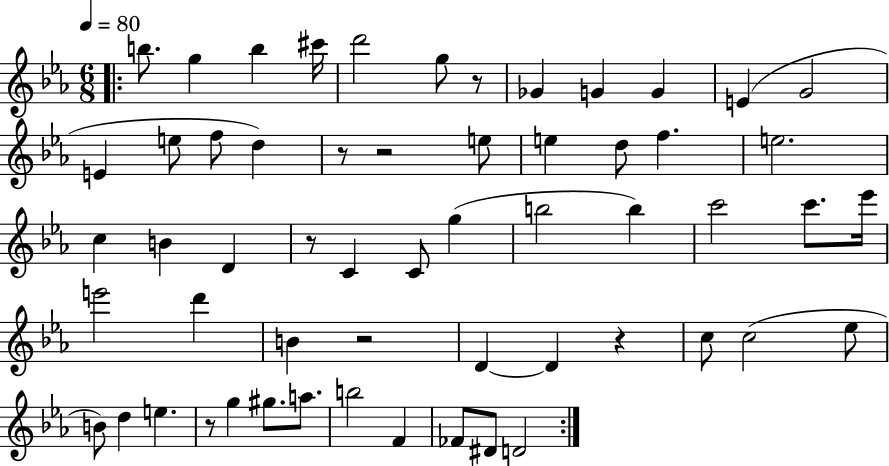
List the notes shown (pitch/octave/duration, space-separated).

B5/e. G5/q B5/q C#6/s D6/h G5/e R/e Gb4/q G4/q G4/q E4/q G4/h E4/q E5/e F5/e D5/q R/e R/h E5/e E5/q D5/e F5/q. E5/h. C5/q B4/q D4/q R/e C4/q C4/e G5/q B5/h B5/q C6/h C6/e. Eb6/s E6/h D6/q B4/q R/h D4/q D4/q R/q C5/e C5/h Eb5/e B4/e D5/q E5/q. R/e G5/q G#5/e. A5/e. B5/h F4/q Fb4/e D#4/e D4/h